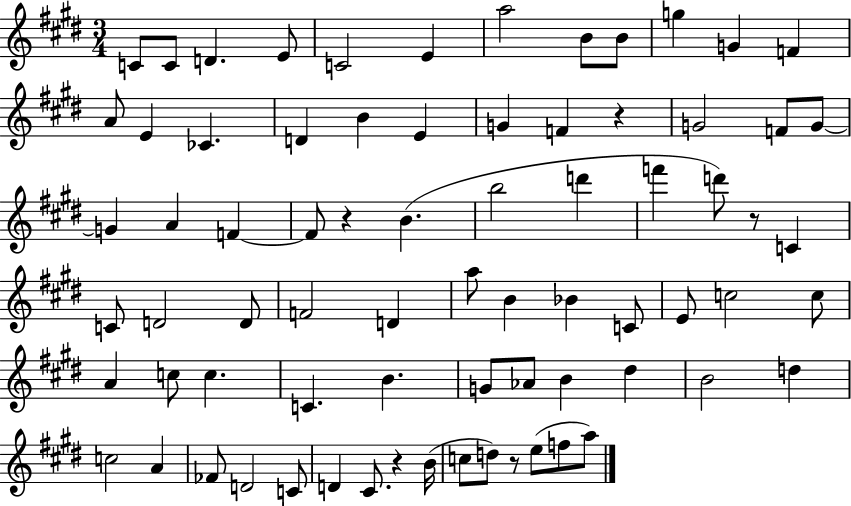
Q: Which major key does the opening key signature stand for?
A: E major